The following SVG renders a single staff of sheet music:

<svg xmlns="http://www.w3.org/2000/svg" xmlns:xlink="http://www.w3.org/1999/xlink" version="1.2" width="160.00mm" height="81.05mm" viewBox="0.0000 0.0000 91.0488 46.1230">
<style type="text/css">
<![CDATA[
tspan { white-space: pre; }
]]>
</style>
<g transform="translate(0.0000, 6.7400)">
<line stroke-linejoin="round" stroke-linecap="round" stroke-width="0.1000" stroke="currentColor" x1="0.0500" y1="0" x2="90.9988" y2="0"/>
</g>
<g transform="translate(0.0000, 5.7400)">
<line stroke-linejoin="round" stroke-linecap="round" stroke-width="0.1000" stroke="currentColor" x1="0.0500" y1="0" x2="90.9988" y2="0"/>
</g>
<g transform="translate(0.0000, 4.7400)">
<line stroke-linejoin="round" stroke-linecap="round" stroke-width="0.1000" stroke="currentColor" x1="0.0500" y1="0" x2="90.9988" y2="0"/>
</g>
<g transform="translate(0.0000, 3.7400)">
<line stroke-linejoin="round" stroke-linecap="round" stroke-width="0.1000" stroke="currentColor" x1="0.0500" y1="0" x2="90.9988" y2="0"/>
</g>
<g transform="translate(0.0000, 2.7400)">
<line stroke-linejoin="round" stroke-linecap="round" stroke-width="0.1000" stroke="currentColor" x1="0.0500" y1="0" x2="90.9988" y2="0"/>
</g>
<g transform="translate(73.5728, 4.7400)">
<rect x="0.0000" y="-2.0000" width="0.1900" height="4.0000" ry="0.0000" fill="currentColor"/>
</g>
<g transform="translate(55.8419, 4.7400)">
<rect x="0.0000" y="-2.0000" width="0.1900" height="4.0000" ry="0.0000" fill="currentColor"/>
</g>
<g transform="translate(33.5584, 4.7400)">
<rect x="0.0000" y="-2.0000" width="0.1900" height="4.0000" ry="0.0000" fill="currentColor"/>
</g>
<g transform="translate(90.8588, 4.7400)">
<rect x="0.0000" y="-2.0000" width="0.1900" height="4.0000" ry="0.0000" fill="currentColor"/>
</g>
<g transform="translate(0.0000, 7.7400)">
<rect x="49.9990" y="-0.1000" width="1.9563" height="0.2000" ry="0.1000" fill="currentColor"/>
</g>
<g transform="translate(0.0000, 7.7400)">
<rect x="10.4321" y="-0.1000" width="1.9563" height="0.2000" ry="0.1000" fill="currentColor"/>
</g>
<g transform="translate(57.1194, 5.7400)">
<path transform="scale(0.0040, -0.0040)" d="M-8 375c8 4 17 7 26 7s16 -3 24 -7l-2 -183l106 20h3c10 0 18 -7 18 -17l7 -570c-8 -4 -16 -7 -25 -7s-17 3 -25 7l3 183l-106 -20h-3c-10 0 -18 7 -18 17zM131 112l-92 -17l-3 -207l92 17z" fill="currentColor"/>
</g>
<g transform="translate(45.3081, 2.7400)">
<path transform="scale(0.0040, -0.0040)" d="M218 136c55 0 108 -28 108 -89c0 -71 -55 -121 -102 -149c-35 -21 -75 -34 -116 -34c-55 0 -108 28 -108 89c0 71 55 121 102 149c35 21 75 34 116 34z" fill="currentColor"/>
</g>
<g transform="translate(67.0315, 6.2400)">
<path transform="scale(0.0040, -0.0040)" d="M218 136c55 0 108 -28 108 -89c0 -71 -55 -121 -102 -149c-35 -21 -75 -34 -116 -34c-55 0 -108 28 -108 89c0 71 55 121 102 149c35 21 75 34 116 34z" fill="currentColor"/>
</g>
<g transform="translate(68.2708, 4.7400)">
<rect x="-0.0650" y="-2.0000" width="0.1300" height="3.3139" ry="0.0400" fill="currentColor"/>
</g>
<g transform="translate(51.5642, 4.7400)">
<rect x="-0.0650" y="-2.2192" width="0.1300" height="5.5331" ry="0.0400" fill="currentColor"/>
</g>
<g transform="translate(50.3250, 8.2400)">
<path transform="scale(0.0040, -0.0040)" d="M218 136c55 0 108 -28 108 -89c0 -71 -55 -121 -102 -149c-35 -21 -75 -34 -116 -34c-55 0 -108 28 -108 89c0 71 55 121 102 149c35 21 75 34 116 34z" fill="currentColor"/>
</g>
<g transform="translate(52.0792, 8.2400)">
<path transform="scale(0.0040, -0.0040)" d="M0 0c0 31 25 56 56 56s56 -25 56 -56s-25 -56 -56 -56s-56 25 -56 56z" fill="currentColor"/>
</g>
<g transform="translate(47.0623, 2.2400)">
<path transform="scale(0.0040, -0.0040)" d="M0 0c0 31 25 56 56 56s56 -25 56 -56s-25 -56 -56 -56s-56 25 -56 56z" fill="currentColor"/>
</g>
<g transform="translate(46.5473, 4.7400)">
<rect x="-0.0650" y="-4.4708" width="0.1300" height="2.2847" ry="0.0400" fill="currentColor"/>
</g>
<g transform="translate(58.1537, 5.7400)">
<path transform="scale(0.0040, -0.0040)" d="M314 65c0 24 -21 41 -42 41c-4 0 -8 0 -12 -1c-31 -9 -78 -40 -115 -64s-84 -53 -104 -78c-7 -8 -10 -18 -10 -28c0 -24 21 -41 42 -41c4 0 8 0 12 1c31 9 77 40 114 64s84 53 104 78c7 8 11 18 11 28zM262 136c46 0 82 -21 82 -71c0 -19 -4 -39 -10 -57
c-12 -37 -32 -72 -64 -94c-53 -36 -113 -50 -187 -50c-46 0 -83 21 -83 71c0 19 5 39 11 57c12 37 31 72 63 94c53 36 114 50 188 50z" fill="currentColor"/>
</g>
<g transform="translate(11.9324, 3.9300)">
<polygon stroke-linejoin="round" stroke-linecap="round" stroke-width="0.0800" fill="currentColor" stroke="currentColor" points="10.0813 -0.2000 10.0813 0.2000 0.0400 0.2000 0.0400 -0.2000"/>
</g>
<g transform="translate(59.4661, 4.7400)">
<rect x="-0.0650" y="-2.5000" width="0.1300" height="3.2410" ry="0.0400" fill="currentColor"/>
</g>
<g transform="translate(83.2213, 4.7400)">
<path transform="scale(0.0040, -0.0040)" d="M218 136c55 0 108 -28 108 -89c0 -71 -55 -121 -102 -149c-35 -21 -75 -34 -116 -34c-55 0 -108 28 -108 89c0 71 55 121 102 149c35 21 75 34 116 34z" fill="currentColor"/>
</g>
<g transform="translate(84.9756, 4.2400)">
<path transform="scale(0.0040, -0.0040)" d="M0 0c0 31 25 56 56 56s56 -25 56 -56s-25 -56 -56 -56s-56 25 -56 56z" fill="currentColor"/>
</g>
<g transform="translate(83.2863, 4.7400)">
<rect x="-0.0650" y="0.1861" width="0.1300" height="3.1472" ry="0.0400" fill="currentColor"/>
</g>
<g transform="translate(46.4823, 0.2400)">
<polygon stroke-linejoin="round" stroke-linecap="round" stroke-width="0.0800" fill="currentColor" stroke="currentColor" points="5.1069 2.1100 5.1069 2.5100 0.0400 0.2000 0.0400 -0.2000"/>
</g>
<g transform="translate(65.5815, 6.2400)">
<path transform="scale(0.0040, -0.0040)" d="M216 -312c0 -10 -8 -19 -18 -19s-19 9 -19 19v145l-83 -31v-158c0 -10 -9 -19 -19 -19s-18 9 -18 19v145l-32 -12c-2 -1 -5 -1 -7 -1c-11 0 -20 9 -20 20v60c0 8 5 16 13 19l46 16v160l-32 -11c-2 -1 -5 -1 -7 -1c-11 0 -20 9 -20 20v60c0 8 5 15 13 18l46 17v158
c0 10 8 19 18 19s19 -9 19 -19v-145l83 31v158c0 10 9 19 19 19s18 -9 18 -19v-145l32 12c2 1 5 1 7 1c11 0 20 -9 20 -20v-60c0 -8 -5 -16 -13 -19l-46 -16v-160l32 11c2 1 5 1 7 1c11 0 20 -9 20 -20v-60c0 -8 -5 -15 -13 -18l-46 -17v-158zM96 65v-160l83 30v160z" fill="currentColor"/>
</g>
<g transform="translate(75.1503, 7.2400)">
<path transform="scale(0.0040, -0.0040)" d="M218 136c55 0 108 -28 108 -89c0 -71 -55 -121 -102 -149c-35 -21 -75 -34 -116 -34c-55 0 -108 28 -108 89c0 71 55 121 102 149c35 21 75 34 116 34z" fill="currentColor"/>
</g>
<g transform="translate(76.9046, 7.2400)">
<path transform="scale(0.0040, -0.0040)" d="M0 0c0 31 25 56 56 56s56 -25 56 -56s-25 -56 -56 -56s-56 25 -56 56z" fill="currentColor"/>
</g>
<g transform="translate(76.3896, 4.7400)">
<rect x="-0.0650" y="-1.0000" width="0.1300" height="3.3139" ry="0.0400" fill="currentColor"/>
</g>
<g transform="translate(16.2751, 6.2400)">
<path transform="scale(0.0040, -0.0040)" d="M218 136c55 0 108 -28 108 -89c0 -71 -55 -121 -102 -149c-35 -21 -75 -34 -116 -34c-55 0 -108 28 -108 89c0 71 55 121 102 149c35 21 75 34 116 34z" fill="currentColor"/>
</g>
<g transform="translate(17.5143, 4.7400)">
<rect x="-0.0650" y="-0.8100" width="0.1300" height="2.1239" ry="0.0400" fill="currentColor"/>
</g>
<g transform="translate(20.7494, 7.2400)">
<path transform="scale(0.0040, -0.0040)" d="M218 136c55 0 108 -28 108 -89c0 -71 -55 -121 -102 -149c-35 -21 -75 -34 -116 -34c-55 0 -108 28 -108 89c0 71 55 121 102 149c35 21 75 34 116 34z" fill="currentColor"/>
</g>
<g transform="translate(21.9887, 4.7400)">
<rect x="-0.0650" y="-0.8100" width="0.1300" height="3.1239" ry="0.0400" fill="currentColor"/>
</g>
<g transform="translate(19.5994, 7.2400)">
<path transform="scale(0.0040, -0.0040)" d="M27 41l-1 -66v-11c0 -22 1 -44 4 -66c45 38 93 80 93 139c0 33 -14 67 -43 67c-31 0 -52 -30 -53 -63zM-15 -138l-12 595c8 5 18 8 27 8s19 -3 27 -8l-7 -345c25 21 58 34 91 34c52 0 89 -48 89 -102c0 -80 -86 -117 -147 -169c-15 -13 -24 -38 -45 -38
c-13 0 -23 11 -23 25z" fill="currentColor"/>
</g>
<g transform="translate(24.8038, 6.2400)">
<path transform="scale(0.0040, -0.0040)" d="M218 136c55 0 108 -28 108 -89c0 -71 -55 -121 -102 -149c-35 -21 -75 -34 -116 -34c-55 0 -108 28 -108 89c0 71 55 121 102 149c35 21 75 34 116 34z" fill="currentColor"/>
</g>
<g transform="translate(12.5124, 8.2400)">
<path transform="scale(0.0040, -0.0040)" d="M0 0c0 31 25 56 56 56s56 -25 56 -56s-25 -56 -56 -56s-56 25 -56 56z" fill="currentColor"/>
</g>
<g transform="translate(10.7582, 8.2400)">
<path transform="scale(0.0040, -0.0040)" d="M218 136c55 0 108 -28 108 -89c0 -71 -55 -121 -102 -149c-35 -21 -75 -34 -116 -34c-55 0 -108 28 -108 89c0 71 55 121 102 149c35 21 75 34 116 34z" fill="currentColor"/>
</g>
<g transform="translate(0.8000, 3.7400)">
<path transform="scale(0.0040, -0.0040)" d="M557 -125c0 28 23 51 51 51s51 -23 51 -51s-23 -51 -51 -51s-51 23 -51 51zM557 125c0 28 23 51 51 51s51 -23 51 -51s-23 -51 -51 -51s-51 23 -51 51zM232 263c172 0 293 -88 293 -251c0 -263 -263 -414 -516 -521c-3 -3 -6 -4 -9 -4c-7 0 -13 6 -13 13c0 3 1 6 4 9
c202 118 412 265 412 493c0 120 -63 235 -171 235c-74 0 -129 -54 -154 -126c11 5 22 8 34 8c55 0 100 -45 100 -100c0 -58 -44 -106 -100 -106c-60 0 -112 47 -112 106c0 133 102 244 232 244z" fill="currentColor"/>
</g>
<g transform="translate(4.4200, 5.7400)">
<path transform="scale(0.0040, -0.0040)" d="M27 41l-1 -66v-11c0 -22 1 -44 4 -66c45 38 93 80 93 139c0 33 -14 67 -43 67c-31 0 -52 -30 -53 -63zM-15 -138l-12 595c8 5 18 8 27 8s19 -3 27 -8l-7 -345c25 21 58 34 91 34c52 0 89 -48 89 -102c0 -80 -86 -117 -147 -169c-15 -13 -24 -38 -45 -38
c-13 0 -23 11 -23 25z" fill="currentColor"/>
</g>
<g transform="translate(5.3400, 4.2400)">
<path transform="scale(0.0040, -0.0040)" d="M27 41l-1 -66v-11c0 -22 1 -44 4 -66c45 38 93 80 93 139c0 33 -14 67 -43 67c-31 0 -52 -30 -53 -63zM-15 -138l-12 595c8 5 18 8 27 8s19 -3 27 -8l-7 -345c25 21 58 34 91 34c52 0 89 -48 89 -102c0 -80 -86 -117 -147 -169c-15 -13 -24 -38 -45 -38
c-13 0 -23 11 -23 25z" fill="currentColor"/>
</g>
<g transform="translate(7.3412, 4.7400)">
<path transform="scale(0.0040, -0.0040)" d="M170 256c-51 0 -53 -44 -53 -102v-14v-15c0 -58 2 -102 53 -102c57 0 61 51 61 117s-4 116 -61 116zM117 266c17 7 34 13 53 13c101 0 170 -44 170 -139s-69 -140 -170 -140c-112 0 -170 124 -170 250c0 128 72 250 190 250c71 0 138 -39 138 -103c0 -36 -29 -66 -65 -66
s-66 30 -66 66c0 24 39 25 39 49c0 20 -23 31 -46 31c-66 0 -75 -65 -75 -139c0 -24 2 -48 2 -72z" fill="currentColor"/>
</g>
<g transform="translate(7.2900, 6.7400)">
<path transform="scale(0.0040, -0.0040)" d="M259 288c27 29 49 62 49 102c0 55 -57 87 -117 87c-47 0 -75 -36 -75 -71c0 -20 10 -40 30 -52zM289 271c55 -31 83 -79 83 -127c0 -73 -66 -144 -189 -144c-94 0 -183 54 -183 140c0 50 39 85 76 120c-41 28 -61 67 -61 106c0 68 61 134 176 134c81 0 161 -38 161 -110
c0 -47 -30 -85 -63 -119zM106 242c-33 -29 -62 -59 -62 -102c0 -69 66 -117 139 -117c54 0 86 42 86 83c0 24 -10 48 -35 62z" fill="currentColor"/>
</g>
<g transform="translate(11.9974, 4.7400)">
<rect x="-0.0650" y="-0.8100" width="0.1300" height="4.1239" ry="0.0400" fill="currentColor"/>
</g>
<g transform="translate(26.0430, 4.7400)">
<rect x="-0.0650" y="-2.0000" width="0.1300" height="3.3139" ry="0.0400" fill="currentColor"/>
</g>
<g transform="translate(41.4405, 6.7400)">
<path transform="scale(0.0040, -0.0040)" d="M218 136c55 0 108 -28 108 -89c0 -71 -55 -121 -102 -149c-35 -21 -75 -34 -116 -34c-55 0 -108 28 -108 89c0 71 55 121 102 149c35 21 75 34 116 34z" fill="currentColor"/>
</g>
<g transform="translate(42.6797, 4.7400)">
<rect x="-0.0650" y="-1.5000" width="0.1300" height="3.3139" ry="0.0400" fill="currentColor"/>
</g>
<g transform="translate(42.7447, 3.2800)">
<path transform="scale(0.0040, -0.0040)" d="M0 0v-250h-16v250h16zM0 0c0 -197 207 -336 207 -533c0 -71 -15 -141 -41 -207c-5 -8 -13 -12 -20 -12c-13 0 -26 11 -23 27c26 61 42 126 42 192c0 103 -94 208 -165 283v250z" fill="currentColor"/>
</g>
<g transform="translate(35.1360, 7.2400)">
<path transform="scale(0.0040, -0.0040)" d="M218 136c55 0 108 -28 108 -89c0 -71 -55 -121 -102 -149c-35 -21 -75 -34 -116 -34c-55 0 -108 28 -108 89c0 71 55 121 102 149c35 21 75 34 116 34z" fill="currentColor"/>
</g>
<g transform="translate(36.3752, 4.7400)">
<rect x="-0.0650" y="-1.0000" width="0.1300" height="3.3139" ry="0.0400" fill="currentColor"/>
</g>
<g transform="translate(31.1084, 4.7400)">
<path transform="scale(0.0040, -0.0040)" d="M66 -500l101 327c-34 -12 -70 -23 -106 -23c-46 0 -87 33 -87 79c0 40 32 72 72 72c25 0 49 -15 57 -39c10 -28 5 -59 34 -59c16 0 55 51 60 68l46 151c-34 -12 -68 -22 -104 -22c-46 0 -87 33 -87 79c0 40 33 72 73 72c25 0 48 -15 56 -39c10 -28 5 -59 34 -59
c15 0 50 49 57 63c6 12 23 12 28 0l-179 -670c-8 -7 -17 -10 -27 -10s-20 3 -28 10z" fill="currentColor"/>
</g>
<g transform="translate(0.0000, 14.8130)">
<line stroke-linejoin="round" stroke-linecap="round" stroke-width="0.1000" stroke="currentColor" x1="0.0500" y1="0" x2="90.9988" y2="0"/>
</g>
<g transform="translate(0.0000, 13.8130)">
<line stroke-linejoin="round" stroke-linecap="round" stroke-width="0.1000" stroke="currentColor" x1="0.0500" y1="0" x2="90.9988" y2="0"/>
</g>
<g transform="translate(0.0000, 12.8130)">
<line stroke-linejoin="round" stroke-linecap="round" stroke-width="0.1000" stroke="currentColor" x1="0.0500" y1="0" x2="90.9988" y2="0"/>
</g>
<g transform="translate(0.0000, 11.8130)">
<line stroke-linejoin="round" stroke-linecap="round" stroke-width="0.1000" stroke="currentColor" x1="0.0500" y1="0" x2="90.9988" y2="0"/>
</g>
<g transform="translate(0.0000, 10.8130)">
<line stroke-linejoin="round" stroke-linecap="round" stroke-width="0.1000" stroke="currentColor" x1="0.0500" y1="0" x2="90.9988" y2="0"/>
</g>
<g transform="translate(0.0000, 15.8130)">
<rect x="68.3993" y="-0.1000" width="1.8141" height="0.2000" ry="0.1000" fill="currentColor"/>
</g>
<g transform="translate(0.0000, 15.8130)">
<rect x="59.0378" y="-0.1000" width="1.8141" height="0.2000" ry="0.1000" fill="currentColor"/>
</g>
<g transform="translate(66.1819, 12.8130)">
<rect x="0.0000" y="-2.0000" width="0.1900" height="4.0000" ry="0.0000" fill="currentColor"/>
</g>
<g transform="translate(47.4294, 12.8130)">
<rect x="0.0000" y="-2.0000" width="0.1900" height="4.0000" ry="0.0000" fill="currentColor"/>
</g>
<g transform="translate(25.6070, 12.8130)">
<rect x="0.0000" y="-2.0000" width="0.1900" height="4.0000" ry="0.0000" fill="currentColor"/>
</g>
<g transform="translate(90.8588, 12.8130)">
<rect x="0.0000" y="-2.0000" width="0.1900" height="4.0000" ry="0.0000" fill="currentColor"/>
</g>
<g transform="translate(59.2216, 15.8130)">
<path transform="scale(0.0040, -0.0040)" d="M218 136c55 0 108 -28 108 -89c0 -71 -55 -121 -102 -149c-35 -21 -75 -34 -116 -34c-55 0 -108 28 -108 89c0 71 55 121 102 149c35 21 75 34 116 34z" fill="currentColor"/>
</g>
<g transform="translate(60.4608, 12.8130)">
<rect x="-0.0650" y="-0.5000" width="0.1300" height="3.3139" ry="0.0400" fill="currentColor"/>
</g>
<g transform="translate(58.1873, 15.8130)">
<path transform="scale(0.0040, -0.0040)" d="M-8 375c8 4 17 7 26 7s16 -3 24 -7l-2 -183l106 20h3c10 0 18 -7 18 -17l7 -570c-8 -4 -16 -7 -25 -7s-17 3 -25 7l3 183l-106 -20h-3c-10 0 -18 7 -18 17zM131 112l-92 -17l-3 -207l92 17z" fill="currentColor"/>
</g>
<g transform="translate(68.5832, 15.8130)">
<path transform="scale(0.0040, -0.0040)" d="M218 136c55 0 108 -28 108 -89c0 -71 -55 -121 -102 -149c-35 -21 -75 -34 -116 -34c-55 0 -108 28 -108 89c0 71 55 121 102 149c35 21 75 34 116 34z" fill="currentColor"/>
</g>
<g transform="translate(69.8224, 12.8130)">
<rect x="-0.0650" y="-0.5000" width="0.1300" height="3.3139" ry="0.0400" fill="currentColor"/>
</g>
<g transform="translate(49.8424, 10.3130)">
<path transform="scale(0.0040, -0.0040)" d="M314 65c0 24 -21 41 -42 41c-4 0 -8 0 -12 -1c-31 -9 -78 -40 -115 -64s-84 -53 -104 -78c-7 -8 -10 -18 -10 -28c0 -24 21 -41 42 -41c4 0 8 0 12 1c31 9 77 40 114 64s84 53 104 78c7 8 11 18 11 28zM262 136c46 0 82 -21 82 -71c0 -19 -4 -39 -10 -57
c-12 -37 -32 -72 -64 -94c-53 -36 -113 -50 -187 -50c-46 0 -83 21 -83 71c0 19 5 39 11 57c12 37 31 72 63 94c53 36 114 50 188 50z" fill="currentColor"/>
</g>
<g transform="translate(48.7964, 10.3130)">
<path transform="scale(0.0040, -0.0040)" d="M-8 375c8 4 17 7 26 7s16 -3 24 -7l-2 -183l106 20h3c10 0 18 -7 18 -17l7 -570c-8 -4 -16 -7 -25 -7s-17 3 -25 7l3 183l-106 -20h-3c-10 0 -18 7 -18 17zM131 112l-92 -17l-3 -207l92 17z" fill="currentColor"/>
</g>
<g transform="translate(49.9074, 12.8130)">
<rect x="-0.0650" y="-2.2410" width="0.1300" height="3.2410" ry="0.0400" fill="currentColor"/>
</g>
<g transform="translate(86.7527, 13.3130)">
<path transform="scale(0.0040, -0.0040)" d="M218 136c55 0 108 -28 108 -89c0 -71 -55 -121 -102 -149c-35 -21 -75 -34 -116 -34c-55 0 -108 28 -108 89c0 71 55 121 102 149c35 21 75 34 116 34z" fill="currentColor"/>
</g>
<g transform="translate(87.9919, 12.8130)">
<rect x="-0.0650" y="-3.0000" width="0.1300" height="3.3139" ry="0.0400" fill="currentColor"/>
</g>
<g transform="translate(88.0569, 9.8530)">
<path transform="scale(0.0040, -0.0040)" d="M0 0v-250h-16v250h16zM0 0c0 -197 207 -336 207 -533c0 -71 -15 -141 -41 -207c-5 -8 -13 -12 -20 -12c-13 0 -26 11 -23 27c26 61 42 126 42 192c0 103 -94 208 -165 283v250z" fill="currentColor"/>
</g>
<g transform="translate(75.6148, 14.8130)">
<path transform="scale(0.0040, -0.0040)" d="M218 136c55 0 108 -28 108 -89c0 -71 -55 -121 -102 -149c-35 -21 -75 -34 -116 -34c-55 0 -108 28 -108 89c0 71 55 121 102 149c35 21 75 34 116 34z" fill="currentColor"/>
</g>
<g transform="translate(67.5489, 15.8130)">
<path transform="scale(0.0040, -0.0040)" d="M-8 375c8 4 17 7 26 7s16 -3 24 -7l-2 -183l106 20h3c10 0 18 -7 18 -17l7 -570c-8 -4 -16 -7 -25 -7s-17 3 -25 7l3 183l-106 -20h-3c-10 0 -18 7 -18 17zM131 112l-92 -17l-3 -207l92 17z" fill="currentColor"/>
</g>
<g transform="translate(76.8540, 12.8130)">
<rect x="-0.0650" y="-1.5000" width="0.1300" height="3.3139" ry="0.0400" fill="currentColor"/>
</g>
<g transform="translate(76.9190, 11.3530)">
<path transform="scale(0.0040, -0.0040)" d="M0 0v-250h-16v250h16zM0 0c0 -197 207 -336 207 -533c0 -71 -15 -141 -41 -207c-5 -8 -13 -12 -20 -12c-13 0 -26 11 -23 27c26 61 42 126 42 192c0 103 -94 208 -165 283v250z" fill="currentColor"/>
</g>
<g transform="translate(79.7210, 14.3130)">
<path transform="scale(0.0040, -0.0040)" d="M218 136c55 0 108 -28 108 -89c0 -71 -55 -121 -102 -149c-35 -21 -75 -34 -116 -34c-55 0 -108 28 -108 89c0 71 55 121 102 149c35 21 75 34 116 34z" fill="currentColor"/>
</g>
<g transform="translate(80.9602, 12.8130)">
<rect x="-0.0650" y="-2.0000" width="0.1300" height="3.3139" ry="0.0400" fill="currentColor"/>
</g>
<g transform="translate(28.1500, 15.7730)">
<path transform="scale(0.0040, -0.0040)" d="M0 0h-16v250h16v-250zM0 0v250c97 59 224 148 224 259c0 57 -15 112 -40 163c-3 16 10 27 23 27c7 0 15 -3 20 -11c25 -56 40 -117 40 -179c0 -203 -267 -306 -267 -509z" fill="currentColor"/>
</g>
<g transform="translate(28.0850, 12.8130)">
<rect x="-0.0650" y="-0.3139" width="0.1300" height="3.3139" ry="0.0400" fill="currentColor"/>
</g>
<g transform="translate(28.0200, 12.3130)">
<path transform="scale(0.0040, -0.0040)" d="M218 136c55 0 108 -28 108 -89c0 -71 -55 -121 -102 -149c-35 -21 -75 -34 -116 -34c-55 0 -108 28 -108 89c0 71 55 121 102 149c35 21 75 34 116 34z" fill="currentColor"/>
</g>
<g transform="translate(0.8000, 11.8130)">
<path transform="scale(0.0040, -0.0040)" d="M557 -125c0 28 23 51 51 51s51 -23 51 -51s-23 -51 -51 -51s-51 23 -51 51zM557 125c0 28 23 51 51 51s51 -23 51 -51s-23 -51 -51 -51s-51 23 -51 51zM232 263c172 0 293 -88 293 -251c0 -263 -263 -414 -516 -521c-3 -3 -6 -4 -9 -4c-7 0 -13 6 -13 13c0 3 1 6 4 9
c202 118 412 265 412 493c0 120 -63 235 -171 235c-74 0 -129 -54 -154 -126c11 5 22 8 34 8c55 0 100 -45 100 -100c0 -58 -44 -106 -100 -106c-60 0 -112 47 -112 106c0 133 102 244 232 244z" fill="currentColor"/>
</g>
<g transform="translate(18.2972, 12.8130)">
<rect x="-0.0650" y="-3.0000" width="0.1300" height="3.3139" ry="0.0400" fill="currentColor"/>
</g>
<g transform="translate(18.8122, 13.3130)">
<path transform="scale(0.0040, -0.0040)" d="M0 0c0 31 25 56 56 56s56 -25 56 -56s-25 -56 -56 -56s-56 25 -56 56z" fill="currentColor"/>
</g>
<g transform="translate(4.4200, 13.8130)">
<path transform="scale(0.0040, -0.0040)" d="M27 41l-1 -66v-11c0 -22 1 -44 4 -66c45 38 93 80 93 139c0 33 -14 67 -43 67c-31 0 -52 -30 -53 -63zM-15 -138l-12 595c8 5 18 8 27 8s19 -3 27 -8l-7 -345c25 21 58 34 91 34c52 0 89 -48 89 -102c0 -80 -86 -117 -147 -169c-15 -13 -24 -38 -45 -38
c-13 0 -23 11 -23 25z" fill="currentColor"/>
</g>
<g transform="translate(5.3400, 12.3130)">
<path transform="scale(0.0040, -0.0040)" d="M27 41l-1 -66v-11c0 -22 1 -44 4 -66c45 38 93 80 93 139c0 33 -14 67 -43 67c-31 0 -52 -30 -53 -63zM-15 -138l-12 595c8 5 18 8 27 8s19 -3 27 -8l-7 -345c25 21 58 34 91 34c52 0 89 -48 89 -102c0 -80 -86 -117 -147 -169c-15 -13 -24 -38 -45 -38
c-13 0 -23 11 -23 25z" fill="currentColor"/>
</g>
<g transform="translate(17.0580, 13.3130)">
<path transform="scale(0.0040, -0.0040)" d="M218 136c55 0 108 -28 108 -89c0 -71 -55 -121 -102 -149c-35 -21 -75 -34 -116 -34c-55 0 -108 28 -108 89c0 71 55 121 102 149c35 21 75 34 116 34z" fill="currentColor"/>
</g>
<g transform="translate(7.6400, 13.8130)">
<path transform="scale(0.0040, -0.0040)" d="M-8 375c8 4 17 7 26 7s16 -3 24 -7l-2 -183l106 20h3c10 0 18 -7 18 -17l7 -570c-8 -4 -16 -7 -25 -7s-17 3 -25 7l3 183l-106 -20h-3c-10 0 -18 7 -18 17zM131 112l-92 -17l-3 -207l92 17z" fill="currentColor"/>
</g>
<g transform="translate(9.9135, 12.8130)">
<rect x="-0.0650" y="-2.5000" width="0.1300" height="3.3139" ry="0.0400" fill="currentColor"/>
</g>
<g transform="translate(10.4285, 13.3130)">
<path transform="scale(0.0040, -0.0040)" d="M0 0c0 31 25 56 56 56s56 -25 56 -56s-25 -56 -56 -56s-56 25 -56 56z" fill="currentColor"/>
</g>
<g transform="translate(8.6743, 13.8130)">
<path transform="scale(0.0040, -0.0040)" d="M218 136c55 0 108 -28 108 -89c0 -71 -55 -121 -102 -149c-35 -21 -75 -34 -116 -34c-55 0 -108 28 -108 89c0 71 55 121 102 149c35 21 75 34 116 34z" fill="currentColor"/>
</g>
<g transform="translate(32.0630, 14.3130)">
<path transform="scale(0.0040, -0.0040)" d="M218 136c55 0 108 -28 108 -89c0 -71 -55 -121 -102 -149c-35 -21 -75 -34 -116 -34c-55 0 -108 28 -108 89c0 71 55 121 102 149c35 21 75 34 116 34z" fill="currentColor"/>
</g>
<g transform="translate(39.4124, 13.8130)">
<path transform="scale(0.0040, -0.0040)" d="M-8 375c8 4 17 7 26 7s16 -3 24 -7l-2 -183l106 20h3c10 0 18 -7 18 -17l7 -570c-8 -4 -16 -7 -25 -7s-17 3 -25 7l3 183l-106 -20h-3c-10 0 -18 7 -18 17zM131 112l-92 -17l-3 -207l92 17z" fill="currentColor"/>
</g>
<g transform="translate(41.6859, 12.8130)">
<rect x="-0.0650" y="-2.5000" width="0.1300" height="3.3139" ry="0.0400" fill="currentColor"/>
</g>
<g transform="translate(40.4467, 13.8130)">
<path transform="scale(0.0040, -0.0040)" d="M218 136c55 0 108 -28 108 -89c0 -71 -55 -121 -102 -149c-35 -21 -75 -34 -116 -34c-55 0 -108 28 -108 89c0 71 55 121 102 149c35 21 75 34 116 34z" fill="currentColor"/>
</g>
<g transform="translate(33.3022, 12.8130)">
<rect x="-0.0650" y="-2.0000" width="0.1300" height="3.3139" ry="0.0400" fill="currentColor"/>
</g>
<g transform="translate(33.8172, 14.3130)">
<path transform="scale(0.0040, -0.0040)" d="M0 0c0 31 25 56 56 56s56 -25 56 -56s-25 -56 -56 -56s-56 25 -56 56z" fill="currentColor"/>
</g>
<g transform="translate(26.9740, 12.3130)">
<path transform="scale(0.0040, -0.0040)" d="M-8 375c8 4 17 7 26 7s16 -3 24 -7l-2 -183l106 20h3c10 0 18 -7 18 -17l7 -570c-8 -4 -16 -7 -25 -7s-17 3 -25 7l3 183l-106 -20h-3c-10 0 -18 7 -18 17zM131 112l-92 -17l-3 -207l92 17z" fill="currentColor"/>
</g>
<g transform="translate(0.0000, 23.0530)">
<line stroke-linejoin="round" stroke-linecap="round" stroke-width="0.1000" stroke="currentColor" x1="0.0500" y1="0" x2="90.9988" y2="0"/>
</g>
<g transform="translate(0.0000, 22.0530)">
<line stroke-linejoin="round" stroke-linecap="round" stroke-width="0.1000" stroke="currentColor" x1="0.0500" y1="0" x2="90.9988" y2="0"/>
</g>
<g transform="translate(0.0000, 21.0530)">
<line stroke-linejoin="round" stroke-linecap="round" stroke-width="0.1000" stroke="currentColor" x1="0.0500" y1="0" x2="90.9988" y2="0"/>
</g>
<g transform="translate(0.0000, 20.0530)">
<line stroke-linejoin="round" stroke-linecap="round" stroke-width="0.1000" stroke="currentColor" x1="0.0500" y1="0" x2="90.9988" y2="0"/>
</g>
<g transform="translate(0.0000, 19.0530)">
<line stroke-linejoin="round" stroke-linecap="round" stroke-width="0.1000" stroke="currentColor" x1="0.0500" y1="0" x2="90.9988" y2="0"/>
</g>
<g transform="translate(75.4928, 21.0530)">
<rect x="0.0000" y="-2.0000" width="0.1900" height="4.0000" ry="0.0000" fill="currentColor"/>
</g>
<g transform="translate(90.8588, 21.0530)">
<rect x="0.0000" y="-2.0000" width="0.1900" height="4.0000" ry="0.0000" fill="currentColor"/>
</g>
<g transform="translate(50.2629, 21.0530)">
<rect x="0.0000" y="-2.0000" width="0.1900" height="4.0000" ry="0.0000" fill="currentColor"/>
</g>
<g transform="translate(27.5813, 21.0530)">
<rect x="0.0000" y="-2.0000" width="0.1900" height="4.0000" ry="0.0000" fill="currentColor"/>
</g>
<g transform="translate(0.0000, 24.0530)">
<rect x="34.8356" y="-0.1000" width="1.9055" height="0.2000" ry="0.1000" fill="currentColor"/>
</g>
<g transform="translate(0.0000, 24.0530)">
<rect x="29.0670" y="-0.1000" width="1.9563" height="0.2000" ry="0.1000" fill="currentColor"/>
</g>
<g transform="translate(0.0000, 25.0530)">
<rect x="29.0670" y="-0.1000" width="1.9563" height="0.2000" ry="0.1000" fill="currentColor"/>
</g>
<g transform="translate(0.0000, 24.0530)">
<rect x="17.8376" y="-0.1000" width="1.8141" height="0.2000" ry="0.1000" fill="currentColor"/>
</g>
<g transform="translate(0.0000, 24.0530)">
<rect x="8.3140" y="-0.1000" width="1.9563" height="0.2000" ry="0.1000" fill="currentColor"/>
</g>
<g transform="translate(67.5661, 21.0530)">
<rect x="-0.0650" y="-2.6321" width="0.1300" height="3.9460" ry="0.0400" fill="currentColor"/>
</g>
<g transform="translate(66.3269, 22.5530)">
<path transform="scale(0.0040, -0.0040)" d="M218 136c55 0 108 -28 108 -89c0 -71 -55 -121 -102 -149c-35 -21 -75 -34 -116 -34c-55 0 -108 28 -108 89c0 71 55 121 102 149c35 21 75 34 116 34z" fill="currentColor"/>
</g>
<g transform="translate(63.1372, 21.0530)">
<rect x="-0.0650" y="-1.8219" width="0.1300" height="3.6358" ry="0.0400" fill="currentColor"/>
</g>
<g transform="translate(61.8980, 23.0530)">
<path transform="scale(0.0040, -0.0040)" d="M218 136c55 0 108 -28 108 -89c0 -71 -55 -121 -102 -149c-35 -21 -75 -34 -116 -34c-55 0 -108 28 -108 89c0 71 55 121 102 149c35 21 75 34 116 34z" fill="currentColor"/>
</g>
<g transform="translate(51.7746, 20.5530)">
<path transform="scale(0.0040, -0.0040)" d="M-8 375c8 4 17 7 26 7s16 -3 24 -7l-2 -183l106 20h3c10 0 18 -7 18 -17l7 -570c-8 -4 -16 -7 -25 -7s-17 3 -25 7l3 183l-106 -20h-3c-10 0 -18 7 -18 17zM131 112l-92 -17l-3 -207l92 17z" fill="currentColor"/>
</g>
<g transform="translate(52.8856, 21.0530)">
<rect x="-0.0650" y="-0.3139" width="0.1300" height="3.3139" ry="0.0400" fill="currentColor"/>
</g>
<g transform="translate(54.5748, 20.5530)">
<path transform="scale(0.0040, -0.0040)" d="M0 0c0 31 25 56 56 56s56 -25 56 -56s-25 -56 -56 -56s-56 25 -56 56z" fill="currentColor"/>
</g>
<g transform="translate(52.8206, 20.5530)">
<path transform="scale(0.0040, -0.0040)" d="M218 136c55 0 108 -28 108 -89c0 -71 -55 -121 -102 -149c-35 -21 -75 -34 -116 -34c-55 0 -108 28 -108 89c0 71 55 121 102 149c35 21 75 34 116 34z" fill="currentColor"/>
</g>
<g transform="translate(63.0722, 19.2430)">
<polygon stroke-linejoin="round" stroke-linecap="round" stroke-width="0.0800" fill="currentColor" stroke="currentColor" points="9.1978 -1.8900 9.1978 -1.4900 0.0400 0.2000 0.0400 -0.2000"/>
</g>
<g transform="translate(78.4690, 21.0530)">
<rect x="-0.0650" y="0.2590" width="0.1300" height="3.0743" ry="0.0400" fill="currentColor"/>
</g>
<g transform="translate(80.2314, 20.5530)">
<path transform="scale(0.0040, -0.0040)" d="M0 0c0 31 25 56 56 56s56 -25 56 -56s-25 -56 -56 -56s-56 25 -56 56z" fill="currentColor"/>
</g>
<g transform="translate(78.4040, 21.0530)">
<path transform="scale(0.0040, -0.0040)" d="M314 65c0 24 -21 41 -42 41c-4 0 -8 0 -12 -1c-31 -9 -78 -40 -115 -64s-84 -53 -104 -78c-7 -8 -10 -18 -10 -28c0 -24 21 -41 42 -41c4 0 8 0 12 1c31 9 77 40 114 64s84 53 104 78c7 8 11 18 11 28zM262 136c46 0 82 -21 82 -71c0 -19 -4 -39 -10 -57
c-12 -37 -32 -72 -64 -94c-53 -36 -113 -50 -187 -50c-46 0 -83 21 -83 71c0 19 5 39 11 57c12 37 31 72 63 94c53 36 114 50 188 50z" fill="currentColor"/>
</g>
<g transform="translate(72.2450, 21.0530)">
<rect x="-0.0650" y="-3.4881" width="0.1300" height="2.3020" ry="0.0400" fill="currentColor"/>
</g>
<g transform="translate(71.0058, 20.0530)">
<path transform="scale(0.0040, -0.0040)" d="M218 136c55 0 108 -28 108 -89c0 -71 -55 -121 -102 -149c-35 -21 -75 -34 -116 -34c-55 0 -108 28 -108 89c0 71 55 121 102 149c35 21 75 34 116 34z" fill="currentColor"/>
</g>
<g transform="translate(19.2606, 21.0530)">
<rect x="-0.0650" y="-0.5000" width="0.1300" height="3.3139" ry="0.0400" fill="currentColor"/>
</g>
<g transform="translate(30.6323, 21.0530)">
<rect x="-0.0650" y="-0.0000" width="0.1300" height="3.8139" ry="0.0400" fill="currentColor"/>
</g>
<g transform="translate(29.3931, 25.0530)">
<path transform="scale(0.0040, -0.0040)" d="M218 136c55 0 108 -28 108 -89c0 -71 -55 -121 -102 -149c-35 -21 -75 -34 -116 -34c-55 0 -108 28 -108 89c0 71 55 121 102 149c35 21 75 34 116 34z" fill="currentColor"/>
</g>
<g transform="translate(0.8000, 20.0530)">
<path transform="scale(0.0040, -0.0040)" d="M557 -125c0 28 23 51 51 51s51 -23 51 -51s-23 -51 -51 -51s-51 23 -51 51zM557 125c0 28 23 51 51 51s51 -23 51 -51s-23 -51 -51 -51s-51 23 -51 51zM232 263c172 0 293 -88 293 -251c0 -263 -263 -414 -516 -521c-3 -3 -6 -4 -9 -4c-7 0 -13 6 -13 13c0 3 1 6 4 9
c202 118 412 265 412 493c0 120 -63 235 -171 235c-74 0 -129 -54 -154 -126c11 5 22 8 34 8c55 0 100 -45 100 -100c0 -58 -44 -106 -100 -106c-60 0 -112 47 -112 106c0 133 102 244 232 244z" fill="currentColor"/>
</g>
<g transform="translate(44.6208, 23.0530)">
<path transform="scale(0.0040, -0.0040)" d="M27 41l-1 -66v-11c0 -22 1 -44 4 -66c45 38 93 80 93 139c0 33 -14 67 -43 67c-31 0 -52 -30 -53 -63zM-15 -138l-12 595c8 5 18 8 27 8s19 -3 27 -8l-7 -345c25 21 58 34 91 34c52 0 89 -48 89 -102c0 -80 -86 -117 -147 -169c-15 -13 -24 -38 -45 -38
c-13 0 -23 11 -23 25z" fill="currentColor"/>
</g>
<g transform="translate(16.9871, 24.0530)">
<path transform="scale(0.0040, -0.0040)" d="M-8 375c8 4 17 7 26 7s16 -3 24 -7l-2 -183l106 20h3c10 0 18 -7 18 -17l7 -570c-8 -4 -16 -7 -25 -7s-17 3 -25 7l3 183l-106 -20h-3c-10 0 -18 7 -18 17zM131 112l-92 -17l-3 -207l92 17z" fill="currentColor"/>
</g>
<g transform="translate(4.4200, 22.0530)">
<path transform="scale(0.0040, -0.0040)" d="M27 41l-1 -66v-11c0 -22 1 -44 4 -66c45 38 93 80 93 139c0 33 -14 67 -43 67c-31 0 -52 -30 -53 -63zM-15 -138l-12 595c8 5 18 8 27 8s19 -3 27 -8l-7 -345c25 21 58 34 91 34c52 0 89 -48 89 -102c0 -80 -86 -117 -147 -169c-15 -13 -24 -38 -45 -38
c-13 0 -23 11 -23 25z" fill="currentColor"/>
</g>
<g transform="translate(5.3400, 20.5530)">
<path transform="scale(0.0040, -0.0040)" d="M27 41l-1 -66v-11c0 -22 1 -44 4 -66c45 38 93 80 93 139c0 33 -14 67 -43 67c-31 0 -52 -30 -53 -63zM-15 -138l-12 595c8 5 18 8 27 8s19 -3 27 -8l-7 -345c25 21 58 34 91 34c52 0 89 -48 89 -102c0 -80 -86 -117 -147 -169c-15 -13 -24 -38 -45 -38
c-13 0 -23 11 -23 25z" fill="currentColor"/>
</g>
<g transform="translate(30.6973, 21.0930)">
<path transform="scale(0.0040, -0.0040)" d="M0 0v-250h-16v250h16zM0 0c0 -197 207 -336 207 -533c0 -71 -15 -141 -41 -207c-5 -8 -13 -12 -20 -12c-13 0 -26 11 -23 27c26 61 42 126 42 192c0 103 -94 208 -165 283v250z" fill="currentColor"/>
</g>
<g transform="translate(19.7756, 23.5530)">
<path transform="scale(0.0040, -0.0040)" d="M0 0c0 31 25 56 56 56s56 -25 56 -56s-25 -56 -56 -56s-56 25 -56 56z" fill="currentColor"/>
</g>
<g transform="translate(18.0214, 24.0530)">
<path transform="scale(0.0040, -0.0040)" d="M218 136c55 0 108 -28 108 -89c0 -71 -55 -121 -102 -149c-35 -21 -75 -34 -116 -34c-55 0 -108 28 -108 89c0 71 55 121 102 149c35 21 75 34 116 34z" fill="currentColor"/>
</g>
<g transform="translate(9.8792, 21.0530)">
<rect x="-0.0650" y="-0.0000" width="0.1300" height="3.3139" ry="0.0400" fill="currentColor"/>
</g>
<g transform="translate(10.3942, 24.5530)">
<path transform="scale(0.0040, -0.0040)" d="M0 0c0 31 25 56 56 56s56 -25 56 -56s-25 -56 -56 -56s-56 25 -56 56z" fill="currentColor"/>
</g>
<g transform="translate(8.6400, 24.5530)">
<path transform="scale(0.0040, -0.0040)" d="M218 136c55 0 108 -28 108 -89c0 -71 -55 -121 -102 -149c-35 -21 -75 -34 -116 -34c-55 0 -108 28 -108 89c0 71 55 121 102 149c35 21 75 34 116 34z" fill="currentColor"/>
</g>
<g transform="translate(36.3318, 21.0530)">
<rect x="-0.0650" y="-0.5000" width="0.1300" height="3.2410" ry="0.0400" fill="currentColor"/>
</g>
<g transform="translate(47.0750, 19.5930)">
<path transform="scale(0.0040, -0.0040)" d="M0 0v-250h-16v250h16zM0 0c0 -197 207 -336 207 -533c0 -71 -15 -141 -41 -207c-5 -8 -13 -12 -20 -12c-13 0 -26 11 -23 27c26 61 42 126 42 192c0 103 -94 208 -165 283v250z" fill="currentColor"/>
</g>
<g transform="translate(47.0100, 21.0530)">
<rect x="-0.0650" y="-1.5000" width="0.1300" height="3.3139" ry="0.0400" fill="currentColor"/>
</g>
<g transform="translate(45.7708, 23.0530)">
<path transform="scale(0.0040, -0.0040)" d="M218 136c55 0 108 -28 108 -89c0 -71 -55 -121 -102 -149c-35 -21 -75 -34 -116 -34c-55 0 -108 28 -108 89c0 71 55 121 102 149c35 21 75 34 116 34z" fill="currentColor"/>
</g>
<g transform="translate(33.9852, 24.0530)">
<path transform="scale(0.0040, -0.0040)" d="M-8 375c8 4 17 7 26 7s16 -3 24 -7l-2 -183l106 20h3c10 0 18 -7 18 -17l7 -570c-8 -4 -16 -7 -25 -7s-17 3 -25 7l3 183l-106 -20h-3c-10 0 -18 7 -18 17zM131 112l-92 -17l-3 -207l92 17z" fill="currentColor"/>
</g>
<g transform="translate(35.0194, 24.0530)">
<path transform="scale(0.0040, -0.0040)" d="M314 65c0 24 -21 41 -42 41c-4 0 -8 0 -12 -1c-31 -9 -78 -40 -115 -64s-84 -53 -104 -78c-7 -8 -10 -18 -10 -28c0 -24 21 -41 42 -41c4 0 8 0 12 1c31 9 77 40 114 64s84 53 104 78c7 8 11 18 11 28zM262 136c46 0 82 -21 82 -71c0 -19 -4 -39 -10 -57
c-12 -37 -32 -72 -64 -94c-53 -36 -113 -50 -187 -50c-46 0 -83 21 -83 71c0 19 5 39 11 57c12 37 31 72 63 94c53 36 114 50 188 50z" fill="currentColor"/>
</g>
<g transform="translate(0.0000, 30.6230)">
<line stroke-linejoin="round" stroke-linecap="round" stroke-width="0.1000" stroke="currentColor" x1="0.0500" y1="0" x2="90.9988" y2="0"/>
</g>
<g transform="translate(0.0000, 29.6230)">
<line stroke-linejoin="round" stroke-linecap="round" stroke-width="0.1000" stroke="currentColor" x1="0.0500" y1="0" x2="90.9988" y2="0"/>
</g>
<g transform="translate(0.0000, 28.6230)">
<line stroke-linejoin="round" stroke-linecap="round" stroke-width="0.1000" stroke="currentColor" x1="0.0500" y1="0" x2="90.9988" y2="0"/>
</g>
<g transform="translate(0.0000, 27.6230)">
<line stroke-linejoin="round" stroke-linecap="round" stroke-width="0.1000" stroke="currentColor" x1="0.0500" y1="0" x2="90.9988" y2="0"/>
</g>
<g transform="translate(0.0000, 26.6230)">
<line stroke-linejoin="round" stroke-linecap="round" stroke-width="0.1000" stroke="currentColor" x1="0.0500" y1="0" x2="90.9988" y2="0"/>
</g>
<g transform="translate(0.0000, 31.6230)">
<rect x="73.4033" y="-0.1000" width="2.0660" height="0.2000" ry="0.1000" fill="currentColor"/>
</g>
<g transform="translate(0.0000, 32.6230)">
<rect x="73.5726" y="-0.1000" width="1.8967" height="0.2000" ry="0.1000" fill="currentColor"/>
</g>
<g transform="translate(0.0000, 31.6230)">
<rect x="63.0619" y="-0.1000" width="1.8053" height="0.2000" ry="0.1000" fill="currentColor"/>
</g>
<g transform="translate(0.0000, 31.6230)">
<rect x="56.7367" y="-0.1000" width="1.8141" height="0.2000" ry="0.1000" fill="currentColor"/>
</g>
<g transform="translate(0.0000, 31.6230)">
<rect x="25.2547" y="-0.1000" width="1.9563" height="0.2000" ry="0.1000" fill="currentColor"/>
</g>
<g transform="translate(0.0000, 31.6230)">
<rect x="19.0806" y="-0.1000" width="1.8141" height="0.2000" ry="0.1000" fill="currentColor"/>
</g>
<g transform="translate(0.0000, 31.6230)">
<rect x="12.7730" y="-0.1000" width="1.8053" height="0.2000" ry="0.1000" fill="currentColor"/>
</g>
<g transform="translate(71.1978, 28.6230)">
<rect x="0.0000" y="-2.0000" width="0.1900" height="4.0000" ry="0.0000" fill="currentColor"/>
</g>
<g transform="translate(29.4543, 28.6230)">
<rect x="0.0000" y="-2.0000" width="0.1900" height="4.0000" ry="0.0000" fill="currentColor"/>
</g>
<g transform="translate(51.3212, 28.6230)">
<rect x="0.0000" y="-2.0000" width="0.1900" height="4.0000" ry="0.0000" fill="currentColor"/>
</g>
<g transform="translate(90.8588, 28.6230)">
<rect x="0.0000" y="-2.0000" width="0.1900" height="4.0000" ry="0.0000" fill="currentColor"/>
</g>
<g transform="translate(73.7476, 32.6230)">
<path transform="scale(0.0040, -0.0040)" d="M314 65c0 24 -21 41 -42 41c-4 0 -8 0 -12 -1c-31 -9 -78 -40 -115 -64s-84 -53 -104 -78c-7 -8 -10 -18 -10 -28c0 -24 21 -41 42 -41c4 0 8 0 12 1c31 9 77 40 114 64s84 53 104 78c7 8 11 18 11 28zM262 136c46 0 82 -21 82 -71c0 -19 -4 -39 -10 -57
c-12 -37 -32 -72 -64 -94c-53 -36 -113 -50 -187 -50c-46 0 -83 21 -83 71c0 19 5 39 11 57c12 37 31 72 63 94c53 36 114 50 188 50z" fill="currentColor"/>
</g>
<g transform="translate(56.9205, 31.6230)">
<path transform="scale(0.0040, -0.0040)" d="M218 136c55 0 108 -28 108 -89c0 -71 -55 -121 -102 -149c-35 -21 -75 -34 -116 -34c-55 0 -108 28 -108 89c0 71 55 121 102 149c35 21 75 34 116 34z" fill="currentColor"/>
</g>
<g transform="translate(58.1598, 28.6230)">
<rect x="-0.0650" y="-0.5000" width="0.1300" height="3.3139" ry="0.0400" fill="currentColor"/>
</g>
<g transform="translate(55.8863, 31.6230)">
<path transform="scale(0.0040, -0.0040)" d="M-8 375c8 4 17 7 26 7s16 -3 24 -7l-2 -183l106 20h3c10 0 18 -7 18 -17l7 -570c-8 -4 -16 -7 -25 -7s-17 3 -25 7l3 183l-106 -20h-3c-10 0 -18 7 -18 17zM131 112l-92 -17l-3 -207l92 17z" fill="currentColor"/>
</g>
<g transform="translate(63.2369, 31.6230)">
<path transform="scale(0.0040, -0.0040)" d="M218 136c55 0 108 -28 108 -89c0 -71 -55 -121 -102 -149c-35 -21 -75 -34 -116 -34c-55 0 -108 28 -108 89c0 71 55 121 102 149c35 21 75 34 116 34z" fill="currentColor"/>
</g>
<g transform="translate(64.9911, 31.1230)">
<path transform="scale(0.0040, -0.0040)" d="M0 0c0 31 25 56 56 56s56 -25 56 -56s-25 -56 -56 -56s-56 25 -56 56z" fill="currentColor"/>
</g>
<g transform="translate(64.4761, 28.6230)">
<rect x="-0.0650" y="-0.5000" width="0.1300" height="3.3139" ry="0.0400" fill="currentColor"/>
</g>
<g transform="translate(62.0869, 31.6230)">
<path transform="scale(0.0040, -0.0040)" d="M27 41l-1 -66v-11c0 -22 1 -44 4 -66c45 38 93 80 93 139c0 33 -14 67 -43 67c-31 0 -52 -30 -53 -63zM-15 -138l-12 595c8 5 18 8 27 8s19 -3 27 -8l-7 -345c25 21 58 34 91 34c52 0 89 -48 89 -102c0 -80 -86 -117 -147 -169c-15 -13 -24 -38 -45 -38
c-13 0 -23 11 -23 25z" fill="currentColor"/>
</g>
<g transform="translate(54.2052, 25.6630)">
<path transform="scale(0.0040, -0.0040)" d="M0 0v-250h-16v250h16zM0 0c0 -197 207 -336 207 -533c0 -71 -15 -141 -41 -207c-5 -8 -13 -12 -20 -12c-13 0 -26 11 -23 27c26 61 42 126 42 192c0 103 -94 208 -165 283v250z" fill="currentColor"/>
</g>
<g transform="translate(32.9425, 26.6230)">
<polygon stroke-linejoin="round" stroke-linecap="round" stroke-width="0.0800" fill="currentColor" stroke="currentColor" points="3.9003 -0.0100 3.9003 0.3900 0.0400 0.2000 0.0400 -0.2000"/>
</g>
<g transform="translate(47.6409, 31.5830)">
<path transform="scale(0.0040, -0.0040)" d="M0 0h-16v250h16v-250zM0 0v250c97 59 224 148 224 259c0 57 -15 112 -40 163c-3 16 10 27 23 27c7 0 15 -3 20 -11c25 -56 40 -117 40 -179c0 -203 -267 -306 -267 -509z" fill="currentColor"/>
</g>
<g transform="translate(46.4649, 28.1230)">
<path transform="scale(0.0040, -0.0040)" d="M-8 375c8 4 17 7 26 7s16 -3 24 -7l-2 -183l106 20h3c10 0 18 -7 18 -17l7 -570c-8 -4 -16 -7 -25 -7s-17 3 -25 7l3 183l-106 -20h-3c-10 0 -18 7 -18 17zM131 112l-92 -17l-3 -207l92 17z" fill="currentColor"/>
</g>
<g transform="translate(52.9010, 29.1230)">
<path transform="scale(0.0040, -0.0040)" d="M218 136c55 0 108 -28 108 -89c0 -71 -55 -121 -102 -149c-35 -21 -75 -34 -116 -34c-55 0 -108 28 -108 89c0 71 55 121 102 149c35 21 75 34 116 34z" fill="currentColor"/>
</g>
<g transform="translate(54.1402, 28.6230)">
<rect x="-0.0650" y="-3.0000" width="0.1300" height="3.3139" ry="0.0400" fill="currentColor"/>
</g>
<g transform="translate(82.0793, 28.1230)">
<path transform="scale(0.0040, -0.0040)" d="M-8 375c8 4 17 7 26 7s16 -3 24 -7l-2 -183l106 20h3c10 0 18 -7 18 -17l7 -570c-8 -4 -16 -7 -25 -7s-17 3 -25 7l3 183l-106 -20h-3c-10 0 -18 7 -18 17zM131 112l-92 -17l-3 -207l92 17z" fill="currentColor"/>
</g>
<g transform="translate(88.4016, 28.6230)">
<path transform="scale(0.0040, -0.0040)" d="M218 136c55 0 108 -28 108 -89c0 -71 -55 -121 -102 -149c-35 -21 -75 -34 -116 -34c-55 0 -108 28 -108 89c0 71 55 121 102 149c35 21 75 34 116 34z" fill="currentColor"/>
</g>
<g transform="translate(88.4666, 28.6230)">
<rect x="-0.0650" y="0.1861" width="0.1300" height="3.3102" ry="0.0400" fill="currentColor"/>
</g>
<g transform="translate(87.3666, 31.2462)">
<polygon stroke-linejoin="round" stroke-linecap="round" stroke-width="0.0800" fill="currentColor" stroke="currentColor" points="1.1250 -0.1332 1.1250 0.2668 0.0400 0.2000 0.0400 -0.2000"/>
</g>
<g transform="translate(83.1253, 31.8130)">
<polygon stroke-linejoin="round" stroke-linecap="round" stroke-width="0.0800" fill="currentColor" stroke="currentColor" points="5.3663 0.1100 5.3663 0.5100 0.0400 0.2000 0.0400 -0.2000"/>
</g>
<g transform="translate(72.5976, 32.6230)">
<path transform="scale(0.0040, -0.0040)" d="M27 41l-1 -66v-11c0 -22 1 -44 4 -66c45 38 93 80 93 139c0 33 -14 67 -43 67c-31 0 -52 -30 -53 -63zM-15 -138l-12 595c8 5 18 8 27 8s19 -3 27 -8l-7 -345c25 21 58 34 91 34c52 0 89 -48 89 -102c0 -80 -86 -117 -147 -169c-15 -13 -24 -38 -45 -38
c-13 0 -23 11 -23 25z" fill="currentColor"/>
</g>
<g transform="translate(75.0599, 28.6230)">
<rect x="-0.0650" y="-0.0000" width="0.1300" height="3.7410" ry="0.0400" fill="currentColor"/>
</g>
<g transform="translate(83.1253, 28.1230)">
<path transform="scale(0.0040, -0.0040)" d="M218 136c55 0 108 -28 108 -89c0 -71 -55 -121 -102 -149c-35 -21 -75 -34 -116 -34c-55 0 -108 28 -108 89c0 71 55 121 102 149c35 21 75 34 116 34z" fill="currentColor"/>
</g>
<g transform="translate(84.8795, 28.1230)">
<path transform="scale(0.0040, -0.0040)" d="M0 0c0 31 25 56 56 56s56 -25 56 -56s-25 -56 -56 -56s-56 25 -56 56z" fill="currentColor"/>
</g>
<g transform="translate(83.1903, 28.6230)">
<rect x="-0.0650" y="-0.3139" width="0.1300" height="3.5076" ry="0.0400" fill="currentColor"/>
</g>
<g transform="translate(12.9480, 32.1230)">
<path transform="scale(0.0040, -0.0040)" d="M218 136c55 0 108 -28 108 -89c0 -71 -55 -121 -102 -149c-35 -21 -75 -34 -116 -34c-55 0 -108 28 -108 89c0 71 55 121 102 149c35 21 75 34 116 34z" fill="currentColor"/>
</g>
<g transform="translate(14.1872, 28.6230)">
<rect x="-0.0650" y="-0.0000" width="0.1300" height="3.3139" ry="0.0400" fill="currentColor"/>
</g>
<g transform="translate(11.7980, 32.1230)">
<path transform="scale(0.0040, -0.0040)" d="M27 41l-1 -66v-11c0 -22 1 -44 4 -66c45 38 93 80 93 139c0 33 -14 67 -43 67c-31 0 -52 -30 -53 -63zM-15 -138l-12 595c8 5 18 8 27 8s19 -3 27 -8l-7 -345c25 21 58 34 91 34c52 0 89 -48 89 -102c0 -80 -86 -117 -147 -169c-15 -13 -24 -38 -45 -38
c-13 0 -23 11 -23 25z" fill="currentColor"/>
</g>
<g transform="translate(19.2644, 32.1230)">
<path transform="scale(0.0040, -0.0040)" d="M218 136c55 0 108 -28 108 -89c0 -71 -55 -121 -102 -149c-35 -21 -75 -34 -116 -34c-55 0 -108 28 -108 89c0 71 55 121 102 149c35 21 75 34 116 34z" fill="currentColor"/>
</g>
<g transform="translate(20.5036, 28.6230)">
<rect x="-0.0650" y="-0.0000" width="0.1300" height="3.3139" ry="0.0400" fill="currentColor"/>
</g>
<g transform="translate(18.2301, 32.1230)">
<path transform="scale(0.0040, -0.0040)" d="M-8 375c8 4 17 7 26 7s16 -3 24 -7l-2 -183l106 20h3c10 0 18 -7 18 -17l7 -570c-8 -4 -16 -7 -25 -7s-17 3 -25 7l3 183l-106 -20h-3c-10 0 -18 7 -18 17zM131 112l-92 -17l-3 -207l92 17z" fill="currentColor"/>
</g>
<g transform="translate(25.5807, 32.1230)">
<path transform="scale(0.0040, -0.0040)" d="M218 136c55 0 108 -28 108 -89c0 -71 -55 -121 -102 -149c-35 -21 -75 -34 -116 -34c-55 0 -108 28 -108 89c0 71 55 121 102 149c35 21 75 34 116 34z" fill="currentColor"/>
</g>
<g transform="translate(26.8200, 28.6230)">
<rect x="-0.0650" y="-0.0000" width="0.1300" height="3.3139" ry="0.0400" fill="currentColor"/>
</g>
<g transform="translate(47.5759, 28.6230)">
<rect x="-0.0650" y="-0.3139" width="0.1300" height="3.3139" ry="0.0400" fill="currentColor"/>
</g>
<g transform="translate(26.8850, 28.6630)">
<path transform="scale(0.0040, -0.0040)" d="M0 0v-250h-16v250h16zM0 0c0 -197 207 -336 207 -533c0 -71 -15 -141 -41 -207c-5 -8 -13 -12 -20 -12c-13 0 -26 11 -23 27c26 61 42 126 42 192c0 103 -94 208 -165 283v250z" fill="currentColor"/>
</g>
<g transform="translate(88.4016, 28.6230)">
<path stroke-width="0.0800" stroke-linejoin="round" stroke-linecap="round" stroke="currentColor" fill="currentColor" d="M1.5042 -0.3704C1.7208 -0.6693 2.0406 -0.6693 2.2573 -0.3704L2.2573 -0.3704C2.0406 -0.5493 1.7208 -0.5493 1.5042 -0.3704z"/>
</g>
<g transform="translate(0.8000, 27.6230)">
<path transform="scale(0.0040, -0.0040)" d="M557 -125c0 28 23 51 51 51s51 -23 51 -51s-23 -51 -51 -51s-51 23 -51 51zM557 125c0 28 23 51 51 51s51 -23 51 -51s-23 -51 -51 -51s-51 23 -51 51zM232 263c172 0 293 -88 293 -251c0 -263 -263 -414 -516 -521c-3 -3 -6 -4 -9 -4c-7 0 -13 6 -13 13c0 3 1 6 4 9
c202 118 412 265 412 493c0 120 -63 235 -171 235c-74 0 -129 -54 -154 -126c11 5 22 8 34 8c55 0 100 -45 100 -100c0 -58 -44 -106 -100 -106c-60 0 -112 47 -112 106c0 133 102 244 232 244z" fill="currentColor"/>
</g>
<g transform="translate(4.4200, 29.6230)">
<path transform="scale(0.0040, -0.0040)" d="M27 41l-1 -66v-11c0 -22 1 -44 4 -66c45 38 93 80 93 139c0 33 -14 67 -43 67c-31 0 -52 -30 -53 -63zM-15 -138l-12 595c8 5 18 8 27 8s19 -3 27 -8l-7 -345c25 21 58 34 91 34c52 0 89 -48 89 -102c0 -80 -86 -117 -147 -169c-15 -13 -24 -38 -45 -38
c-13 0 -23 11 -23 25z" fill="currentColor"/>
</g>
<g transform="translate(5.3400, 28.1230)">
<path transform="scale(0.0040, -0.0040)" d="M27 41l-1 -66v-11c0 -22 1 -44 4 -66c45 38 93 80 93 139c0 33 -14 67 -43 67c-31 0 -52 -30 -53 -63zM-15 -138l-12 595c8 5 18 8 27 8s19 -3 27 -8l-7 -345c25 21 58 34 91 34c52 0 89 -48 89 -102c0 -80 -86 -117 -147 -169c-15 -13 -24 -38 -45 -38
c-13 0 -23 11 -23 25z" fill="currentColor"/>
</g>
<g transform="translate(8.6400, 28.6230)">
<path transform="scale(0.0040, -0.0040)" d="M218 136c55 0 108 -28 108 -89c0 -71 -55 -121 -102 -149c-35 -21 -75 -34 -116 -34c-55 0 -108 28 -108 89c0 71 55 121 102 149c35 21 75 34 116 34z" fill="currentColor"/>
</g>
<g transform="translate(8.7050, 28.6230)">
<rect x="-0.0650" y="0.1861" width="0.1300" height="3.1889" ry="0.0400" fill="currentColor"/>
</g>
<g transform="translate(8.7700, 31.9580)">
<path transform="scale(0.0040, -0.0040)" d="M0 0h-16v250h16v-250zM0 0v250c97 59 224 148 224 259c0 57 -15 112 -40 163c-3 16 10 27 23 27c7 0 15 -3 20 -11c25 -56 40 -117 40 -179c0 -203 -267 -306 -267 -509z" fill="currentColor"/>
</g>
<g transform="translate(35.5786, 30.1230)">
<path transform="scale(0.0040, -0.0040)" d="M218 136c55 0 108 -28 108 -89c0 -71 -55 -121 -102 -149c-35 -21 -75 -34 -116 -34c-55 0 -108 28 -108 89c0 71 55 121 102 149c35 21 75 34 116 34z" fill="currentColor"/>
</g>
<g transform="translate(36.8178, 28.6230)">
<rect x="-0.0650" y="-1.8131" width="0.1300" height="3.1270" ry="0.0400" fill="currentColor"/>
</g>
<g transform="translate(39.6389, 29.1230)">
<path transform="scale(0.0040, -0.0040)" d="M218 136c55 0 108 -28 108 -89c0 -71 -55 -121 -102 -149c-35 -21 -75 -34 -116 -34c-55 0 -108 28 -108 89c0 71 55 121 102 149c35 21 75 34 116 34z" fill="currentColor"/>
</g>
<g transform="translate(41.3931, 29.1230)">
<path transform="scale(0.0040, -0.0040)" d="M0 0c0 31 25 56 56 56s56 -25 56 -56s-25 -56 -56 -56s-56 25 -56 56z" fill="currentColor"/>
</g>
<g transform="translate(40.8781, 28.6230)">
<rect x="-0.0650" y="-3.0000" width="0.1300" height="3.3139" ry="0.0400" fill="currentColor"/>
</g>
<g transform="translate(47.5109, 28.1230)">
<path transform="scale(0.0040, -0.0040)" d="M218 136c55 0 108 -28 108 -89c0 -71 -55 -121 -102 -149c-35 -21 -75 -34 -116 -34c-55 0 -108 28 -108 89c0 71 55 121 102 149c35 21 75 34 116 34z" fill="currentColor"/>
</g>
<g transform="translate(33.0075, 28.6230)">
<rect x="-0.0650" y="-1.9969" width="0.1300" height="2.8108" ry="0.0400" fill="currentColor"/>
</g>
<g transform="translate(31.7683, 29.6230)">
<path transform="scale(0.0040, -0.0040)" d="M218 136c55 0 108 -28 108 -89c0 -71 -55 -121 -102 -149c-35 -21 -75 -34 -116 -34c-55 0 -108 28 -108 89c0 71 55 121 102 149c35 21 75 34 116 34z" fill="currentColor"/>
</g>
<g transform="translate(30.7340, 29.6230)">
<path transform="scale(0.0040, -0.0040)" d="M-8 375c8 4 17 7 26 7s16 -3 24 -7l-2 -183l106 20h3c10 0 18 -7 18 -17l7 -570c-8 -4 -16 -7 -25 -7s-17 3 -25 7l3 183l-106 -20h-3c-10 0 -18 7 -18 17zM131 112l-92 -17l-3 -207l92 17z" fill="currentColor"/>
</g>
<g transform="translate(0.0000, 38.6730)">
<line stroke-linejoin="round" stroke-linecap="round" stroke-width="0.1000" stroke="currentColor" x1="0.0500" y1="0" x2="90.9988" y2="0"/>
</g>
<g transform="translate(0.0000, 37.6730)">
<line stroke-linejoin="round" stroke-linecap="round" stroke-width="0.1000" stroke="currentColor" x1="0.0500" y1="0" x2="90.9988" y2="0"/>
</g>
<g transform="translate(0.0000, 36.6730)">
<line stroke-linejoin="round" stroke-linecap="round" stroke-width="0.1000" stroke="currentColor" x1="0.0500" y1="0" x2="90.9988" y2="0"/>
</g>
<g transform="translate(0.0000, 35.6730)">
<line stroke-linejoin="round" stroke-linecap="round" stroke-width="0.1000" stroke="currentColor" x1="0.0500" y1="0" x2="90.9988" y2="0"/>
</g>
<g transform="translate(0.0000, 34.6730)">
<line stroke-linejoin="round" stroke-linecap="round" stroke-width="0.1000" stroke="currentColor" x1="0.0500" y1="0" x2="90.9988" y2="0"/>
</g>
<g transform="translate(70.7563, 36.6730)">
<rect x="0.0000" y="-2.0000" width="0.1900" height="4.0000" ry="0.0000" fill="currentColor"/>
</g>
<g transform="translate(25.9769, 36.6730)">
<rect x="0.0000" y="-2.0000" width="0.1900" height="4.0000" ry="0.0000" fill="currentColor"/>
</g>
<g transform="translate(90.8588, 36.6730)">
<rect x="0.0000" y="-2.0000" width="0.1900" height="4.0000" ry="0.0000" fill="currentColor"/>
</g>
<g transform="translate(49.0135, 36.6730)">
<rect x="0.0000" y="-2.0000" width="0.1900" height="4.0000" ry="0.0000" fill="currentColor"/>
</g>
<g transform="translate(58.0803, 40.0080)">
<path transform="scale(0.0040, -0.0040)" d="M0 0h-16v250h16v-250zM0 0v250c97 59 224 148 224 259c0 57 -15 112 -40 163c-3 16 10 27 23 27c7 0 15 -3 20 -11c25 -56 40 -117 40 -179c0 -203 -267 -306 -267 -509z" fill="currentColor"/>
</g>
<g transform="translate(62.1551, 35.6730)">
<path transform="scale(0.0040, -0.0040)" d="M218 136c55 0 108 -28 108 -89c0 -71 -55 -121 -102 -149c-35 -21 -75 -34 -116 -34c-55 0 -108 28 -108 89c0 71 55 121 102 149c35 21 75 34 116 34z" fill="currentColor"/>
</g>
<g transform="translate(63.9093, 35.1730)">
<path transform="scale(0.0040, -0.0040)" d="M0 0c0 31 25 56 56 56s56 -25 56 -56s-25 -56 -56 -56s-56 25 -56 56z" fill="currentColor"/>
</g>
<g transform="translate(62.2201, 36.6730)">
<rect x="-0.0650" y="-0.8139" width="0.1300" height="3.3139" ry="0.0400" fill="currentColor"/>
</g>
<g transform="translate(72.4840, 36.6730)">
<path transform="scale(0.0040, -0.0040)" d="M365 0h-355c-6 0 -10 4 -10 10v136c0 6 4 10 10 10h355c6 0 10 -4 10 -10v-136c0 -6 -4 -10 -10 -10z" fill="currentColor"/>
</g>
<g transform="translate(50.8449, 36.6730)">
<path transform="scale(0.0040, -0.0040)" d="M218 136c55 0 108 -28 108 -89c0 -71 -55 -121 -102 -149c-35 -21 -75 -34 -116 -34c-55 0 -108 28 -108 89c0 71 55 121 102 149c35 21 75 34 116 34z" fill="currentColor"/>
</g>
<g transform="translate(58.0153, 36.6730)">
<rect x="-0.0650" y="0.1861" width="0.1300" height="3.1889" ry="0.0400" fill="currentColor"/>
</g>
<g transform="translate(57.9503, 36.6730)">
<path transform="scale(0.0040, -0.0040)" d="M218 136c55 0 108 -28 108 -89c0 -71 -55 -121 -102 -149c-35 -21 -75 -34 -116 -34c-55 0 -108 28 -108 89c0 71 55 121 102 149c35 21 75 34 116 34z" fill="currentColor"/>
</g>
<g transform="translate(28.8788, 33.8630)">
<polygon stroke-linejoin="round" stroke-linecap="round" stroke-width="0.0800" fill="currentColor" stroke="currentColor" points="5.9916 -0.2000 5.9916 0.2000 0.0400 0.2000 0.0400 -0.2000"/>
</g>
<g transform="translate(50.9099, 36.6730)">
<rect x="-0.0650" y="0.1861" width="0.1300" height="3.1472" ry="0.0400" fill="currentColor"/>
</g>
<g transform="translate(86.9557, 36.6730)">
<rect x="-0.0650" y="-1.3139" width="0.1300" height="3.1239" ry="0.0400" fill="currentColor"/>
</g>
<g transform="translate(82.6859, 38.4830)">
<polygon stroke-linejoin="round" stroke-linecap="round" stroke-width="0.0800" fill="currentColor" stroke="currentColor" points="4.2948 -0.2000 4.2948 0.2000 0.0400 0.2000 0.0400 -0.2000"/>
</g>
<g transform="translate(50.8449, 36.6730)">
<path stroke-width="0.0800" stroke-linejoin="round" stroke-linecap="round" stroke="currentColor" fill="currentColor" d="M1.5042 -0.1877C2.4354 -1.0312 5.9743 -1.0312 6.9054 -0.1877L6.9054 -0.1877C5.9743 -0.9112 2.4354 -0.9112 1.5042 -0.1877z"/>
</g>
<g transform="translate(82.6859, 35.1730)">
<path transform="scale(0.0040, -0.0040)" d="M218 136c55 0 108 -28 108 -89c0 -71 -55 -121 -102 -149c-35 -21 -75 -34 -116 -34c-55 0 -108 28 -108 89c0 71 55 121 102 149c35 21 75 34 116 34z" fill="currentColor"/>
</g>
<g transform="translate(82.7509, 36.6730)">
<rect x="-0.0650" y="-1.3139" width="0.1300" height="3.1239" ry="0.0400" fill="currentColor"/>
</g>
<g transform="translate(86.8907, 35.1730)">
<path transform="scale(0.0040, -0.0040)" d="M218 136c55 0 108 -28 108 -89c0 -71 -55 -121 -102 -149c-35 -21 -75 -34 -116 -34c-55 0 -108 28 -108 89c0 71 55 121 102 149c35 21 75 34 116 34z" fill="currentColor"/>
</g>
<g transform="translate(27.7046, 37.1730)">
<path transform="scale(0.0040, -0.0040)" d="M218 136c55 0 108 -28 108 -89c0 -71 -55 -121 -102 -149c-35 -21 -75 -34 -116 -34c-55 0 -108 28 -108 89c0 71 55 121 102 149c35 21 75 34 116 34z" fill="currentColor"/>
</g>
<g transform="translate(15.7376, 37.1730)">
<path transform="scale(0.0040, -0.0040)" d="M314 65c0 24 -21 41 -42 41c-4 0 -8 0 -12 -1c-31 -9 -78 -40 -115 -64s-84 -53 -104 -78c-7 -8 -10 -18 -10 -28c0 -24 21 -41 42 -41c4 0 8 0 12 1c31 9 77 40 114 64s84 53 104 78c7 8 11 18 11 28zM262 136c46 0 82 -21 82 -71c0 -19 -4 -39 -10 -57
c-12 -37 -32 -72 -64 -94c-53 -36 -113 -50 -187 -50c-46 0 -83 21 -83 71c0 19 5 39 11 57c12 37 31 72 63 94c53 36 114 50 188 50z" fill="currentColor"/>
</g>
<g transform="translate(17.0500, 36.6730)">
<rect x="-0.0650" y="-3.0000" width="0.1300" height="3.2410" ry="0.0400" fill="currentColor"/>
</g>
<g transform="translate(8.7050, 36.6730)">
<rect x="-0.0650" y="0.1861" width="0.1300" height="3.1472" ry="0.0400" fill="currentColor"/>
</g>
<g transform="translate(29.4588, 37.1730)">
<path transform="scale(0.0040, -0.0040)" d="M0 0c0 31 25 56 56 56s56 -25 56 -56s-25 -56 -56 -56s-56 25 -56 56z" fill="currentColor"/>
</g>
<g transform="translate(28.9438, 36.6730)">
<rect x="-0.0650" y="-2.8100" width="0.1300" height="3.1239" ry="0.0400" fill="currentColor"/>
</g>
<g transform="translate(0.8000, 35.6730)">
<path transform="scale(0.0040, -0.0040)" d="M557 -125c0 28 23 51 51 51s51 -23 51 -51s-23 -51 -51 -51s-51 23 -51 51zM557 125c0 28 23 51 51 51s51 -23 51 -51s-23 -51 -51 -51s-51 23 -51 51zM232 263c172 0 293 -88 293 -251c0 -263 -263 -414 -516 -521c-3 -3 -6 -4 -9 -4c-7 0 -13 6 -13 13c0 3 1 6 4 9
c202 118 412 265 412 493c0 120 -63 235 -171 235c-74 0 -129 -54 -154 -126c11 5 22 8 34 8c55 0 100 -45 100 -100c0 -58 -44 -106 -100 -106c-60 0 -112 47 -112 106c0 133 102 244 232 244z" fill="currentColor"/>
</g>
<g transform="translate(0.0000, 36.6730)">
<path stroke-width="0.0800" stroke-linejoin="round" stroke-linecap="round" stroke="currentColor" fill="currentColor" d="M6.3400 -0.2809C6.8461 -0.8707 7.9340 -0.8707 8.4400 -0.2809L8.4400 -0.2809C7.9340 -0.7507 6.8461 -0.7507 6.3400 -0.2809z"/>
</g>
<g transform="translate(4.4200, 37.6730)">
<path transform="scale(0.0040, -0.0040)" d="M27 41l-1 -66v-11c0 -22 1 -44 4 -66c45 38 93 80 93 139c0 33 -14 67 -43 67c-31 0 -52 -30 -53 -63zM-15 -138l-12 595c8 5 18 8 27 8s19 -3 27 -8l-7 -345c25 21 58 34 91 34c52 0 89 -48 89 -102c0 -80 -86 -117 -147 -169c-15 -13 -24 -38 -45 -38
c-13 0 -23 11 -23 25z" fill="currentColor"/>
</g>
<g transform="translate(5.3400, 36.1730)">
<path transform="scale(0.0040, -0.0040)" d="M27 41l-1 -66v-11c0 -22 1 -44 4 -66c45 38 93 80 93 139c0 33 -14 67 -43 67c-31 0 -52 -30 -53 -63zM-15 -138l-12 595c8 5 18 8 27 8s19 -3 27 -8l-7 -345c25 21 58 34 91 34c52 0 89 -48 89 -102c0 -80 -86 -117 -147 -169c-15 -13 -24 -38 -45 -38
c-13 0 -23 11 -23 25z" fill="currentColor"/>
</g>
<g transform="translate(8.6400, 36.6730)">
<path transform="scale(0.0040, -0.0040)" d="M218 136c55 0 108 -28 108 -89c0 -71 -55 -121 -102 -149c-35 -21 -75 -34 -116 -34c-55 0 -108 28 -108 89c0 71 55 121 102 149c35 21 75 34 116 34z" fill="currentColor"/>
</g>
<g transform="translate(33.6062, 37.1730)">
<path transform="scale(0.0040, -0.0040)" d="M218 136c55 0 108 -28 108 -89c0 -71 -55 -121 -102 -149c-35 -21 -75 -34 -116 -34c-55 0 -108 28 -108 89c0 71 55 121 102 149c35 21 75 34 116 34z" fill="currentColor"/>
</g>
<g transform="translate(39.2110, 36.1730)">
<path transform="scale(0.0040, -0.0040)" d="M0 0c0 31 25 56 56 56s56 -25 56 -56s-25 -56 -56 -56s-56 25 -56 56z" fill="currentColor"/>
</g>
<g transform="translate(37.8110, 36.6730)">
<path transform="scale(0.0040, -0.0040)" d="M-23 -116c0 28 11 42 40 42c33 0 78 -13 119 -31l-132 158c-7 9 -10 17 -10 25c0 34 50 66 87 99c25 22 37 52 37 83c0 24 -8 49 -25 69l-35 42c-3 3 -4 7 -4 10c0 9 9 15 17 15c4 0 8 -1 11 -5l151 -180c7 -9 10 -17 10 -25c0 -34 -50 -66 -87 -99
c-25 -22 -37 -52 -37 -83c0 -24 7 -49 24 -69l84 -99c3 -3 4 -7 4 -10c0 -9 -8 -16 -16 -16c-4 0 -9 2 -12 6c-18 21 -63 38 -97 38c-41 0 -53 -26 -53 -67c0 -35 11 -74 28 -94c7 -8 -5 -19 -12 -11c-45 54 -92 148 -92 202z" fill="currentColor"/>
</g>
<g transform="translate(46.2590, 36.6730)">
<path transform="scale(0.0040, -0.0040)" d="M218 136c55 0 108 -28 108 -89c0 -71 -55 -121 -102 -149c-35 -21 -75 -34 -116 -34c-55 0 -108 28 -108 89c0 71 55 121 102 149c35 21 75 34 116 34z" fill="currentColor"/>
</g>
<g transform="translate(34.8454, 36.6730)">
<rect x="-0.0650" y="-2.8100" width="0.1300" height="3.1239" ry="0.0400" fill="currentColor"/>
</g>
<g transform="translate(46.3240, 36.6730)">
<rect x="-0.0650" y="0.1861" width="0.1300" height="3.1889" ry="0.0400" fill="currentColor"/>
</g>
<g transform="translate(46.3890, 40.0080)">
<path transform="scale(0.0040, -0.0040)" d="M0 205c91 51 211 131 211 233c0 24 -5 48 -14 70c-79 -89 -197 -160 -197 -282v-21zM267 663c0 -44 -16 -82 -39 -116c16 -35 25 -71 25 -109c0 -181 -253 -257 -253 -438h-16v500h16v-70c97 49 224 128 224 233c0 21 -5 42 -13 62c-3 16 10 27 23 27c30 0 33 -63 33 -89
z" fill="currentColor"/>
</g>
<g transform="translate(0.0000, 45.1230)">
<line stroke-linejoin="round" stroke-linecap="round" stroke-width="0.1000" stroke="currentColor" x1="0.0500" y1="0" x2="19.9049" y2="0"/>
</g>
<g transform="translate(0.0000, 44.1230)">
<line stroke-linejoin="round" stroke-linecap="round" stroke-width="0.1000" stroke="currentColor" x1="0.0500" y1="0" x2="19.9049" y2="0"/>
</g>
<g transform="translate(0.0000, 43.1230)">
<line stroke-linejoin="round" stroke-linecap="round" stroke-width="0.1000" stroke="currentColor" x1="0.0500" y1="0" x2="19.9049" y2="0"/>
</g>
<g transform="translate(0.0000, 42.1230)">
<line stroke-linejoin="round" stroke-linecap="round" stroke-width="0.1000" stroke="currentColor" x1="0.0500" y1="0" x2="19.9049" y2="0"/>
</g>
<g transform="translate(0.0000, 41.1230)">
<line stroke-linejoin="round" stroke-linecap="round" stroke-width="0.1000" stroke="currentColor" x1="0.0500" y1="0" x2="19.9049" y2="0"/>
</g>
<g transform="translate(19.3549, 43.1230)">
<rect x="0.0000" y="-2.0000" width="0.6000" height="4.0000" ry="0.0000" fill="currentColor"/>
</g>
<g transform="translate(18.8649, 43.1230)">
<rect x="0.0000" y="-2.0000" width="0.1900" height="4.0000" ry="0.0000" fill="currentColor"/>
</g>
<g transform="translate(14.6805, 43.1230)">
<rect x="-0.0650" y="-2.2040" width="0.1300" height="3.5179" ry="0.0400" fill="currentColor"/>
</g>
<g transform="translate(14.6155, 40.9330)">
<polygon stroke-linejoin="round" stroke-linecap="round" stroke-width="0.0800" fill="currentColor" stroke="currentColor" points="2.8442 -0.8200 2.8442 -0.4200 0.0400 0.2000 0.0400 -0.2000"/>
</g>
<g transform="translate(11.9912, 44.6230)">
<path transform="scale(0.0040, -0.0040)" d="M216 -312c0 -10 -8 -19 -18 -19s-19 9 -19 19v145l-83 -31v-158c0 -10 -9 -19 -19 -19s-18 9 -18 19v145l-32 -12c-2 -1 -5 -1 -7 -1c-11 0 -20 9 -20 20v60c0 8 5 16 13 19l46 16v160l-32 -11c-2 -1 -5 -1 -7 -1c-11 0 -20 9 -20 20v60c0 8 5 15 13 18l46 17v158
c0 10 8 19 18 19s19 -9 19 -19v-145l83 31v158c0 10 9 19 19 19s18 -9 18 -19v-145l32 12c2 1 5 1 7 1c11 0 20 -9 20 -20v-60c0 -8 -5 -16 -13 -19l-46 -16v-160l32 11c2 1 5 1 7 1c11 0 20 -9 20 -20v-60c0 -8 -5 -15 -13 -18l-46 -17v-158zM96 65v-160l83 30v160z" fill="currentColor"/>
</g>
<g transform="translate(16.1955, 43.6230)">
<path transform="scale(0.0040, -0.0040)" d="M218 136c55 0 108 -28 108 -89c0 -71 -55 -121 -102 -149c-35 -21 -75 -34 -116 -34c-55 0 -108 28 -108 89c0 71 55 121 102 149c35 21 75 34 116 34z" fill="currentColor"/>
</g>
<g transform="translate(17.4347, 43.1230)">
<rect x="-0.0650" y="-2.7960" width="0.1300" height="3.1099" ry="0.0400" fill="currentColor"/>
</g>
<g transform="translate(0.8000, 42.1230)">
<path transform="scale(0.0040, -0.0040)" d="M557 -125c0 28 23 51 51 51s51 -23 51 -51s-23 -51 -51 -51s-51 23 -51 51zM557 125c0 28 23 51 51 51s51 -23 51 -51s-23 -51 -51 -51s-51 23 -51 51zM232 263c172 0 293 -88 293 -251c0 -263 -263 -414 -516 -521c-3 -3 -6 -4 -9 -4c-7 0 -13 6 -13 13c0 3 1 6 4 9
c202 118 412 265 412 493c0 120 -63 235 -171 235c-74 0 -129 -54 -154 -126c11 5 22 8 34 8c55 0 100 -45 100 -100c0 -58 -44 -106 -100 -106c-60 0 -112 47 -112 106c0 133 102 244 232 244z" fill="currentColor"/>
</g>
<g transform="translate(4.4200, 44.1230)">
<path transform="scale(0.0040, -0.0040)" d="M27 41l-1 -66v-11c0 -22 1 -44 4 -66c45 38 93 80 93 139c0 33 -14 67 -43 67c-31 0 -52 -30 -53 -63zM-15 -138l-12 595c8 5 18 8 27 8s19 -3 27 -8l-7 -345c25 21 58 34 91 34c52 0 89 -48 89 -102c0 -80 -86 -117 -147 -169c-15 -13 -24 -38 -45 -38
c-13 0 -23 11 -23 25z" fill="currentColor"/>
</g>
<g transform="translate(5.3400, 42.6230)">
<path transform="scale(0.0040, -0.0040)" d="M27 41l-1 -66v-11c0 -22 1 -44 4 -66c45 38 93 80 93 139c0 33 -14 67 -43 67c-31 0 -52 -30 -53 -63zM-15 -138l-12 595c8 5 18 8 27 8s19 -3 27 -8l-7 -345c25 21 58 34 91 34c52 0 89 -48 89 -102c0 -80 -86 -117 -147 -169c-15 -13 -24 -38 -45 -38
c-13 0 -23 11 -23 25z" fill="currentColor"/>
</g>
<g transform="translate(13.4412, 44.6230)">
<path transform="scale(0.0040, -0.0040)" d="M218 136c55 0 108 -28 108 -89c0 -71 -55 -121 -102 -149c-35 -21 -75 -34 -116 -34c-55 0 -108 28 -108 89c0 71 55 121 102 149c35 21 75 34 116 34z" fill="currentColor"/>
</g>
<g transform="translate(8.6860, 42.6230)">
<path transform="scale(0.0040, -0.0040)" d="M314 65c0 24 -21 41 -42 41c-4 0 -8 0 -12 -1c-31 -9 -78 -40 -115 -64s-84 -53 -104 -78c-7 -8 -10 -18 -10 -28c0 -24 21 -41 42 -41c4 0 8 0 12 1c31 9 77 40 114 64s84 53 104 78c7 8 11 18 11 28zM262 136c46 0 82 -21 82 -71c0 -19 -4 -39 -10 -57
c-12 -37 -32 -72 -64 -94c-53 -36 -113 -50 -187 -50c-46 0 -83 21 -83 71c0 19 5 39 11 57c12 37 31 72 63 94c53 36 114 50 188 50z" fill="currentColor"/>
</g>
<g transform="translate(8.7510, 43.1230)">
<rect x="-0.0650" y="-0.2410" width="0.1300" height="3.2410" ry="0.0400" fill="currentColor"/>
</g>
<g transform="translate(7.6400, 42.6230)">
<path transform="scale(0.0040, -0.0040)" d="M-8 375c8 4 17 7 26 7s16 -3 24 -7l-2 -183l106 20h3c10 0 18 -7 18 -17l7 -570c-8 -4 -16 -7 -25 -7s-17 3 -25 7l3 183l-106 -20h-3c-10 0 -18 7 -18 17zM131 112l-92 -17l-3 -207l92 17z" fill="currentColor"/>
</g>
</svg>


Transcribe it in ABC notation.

X:1
T:
M:6/8
L:1/8
K:Bb clef=bass
D,,3/2 A,, _F,, A,,2 z/2 | F,,2 G,, A,3/2 D,,3/2 | =B,,4 ^A,,2 | F,,3 D,3 |
=B,,3 C,3 | =E, A,,3 =B,,2 | =B,4 =E,,2 | =E,,2 G,, A,,2 C, |
D,,3 =E,,3 | C,, =E,,4 _G,, | =E,3 G,, A,, F, | D,6 |
D, _D,,2 =D,,2 =D,, | =B,, A,, C,3 =E, | C, =E,,2 _E,,3 | _C,,4 =E,3/2 D,/2- |
D,2 C,4 | C,3/2 C, z3 D,/2 | D,2- D, F,3 | z4 G, G, |
=E,4 ^A,, C, |]